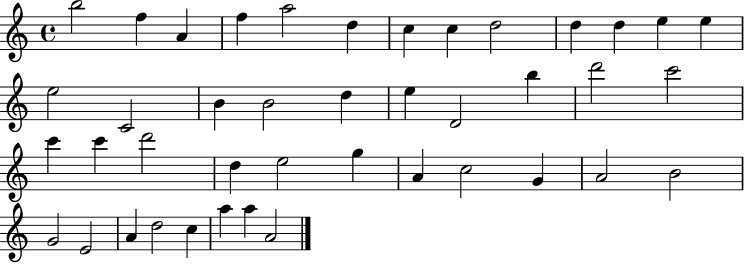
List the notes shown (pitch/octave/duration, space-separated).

B5/h F5/q A4/q F5/q A5/h D5/q C5/q C5/q D5/h D5/q D5/q E5/q E5/q E5/h C4/h B4/q B4/h D5/q E5/q D4/h B5/q D6/h C6/h C6/q C6/q D6/h D5/q E5/h G5/q A4/q C5/h G4/q A4/h B4/h G4/h E4/h A4/q D5/h C5/q A5/q A5/q A4/h